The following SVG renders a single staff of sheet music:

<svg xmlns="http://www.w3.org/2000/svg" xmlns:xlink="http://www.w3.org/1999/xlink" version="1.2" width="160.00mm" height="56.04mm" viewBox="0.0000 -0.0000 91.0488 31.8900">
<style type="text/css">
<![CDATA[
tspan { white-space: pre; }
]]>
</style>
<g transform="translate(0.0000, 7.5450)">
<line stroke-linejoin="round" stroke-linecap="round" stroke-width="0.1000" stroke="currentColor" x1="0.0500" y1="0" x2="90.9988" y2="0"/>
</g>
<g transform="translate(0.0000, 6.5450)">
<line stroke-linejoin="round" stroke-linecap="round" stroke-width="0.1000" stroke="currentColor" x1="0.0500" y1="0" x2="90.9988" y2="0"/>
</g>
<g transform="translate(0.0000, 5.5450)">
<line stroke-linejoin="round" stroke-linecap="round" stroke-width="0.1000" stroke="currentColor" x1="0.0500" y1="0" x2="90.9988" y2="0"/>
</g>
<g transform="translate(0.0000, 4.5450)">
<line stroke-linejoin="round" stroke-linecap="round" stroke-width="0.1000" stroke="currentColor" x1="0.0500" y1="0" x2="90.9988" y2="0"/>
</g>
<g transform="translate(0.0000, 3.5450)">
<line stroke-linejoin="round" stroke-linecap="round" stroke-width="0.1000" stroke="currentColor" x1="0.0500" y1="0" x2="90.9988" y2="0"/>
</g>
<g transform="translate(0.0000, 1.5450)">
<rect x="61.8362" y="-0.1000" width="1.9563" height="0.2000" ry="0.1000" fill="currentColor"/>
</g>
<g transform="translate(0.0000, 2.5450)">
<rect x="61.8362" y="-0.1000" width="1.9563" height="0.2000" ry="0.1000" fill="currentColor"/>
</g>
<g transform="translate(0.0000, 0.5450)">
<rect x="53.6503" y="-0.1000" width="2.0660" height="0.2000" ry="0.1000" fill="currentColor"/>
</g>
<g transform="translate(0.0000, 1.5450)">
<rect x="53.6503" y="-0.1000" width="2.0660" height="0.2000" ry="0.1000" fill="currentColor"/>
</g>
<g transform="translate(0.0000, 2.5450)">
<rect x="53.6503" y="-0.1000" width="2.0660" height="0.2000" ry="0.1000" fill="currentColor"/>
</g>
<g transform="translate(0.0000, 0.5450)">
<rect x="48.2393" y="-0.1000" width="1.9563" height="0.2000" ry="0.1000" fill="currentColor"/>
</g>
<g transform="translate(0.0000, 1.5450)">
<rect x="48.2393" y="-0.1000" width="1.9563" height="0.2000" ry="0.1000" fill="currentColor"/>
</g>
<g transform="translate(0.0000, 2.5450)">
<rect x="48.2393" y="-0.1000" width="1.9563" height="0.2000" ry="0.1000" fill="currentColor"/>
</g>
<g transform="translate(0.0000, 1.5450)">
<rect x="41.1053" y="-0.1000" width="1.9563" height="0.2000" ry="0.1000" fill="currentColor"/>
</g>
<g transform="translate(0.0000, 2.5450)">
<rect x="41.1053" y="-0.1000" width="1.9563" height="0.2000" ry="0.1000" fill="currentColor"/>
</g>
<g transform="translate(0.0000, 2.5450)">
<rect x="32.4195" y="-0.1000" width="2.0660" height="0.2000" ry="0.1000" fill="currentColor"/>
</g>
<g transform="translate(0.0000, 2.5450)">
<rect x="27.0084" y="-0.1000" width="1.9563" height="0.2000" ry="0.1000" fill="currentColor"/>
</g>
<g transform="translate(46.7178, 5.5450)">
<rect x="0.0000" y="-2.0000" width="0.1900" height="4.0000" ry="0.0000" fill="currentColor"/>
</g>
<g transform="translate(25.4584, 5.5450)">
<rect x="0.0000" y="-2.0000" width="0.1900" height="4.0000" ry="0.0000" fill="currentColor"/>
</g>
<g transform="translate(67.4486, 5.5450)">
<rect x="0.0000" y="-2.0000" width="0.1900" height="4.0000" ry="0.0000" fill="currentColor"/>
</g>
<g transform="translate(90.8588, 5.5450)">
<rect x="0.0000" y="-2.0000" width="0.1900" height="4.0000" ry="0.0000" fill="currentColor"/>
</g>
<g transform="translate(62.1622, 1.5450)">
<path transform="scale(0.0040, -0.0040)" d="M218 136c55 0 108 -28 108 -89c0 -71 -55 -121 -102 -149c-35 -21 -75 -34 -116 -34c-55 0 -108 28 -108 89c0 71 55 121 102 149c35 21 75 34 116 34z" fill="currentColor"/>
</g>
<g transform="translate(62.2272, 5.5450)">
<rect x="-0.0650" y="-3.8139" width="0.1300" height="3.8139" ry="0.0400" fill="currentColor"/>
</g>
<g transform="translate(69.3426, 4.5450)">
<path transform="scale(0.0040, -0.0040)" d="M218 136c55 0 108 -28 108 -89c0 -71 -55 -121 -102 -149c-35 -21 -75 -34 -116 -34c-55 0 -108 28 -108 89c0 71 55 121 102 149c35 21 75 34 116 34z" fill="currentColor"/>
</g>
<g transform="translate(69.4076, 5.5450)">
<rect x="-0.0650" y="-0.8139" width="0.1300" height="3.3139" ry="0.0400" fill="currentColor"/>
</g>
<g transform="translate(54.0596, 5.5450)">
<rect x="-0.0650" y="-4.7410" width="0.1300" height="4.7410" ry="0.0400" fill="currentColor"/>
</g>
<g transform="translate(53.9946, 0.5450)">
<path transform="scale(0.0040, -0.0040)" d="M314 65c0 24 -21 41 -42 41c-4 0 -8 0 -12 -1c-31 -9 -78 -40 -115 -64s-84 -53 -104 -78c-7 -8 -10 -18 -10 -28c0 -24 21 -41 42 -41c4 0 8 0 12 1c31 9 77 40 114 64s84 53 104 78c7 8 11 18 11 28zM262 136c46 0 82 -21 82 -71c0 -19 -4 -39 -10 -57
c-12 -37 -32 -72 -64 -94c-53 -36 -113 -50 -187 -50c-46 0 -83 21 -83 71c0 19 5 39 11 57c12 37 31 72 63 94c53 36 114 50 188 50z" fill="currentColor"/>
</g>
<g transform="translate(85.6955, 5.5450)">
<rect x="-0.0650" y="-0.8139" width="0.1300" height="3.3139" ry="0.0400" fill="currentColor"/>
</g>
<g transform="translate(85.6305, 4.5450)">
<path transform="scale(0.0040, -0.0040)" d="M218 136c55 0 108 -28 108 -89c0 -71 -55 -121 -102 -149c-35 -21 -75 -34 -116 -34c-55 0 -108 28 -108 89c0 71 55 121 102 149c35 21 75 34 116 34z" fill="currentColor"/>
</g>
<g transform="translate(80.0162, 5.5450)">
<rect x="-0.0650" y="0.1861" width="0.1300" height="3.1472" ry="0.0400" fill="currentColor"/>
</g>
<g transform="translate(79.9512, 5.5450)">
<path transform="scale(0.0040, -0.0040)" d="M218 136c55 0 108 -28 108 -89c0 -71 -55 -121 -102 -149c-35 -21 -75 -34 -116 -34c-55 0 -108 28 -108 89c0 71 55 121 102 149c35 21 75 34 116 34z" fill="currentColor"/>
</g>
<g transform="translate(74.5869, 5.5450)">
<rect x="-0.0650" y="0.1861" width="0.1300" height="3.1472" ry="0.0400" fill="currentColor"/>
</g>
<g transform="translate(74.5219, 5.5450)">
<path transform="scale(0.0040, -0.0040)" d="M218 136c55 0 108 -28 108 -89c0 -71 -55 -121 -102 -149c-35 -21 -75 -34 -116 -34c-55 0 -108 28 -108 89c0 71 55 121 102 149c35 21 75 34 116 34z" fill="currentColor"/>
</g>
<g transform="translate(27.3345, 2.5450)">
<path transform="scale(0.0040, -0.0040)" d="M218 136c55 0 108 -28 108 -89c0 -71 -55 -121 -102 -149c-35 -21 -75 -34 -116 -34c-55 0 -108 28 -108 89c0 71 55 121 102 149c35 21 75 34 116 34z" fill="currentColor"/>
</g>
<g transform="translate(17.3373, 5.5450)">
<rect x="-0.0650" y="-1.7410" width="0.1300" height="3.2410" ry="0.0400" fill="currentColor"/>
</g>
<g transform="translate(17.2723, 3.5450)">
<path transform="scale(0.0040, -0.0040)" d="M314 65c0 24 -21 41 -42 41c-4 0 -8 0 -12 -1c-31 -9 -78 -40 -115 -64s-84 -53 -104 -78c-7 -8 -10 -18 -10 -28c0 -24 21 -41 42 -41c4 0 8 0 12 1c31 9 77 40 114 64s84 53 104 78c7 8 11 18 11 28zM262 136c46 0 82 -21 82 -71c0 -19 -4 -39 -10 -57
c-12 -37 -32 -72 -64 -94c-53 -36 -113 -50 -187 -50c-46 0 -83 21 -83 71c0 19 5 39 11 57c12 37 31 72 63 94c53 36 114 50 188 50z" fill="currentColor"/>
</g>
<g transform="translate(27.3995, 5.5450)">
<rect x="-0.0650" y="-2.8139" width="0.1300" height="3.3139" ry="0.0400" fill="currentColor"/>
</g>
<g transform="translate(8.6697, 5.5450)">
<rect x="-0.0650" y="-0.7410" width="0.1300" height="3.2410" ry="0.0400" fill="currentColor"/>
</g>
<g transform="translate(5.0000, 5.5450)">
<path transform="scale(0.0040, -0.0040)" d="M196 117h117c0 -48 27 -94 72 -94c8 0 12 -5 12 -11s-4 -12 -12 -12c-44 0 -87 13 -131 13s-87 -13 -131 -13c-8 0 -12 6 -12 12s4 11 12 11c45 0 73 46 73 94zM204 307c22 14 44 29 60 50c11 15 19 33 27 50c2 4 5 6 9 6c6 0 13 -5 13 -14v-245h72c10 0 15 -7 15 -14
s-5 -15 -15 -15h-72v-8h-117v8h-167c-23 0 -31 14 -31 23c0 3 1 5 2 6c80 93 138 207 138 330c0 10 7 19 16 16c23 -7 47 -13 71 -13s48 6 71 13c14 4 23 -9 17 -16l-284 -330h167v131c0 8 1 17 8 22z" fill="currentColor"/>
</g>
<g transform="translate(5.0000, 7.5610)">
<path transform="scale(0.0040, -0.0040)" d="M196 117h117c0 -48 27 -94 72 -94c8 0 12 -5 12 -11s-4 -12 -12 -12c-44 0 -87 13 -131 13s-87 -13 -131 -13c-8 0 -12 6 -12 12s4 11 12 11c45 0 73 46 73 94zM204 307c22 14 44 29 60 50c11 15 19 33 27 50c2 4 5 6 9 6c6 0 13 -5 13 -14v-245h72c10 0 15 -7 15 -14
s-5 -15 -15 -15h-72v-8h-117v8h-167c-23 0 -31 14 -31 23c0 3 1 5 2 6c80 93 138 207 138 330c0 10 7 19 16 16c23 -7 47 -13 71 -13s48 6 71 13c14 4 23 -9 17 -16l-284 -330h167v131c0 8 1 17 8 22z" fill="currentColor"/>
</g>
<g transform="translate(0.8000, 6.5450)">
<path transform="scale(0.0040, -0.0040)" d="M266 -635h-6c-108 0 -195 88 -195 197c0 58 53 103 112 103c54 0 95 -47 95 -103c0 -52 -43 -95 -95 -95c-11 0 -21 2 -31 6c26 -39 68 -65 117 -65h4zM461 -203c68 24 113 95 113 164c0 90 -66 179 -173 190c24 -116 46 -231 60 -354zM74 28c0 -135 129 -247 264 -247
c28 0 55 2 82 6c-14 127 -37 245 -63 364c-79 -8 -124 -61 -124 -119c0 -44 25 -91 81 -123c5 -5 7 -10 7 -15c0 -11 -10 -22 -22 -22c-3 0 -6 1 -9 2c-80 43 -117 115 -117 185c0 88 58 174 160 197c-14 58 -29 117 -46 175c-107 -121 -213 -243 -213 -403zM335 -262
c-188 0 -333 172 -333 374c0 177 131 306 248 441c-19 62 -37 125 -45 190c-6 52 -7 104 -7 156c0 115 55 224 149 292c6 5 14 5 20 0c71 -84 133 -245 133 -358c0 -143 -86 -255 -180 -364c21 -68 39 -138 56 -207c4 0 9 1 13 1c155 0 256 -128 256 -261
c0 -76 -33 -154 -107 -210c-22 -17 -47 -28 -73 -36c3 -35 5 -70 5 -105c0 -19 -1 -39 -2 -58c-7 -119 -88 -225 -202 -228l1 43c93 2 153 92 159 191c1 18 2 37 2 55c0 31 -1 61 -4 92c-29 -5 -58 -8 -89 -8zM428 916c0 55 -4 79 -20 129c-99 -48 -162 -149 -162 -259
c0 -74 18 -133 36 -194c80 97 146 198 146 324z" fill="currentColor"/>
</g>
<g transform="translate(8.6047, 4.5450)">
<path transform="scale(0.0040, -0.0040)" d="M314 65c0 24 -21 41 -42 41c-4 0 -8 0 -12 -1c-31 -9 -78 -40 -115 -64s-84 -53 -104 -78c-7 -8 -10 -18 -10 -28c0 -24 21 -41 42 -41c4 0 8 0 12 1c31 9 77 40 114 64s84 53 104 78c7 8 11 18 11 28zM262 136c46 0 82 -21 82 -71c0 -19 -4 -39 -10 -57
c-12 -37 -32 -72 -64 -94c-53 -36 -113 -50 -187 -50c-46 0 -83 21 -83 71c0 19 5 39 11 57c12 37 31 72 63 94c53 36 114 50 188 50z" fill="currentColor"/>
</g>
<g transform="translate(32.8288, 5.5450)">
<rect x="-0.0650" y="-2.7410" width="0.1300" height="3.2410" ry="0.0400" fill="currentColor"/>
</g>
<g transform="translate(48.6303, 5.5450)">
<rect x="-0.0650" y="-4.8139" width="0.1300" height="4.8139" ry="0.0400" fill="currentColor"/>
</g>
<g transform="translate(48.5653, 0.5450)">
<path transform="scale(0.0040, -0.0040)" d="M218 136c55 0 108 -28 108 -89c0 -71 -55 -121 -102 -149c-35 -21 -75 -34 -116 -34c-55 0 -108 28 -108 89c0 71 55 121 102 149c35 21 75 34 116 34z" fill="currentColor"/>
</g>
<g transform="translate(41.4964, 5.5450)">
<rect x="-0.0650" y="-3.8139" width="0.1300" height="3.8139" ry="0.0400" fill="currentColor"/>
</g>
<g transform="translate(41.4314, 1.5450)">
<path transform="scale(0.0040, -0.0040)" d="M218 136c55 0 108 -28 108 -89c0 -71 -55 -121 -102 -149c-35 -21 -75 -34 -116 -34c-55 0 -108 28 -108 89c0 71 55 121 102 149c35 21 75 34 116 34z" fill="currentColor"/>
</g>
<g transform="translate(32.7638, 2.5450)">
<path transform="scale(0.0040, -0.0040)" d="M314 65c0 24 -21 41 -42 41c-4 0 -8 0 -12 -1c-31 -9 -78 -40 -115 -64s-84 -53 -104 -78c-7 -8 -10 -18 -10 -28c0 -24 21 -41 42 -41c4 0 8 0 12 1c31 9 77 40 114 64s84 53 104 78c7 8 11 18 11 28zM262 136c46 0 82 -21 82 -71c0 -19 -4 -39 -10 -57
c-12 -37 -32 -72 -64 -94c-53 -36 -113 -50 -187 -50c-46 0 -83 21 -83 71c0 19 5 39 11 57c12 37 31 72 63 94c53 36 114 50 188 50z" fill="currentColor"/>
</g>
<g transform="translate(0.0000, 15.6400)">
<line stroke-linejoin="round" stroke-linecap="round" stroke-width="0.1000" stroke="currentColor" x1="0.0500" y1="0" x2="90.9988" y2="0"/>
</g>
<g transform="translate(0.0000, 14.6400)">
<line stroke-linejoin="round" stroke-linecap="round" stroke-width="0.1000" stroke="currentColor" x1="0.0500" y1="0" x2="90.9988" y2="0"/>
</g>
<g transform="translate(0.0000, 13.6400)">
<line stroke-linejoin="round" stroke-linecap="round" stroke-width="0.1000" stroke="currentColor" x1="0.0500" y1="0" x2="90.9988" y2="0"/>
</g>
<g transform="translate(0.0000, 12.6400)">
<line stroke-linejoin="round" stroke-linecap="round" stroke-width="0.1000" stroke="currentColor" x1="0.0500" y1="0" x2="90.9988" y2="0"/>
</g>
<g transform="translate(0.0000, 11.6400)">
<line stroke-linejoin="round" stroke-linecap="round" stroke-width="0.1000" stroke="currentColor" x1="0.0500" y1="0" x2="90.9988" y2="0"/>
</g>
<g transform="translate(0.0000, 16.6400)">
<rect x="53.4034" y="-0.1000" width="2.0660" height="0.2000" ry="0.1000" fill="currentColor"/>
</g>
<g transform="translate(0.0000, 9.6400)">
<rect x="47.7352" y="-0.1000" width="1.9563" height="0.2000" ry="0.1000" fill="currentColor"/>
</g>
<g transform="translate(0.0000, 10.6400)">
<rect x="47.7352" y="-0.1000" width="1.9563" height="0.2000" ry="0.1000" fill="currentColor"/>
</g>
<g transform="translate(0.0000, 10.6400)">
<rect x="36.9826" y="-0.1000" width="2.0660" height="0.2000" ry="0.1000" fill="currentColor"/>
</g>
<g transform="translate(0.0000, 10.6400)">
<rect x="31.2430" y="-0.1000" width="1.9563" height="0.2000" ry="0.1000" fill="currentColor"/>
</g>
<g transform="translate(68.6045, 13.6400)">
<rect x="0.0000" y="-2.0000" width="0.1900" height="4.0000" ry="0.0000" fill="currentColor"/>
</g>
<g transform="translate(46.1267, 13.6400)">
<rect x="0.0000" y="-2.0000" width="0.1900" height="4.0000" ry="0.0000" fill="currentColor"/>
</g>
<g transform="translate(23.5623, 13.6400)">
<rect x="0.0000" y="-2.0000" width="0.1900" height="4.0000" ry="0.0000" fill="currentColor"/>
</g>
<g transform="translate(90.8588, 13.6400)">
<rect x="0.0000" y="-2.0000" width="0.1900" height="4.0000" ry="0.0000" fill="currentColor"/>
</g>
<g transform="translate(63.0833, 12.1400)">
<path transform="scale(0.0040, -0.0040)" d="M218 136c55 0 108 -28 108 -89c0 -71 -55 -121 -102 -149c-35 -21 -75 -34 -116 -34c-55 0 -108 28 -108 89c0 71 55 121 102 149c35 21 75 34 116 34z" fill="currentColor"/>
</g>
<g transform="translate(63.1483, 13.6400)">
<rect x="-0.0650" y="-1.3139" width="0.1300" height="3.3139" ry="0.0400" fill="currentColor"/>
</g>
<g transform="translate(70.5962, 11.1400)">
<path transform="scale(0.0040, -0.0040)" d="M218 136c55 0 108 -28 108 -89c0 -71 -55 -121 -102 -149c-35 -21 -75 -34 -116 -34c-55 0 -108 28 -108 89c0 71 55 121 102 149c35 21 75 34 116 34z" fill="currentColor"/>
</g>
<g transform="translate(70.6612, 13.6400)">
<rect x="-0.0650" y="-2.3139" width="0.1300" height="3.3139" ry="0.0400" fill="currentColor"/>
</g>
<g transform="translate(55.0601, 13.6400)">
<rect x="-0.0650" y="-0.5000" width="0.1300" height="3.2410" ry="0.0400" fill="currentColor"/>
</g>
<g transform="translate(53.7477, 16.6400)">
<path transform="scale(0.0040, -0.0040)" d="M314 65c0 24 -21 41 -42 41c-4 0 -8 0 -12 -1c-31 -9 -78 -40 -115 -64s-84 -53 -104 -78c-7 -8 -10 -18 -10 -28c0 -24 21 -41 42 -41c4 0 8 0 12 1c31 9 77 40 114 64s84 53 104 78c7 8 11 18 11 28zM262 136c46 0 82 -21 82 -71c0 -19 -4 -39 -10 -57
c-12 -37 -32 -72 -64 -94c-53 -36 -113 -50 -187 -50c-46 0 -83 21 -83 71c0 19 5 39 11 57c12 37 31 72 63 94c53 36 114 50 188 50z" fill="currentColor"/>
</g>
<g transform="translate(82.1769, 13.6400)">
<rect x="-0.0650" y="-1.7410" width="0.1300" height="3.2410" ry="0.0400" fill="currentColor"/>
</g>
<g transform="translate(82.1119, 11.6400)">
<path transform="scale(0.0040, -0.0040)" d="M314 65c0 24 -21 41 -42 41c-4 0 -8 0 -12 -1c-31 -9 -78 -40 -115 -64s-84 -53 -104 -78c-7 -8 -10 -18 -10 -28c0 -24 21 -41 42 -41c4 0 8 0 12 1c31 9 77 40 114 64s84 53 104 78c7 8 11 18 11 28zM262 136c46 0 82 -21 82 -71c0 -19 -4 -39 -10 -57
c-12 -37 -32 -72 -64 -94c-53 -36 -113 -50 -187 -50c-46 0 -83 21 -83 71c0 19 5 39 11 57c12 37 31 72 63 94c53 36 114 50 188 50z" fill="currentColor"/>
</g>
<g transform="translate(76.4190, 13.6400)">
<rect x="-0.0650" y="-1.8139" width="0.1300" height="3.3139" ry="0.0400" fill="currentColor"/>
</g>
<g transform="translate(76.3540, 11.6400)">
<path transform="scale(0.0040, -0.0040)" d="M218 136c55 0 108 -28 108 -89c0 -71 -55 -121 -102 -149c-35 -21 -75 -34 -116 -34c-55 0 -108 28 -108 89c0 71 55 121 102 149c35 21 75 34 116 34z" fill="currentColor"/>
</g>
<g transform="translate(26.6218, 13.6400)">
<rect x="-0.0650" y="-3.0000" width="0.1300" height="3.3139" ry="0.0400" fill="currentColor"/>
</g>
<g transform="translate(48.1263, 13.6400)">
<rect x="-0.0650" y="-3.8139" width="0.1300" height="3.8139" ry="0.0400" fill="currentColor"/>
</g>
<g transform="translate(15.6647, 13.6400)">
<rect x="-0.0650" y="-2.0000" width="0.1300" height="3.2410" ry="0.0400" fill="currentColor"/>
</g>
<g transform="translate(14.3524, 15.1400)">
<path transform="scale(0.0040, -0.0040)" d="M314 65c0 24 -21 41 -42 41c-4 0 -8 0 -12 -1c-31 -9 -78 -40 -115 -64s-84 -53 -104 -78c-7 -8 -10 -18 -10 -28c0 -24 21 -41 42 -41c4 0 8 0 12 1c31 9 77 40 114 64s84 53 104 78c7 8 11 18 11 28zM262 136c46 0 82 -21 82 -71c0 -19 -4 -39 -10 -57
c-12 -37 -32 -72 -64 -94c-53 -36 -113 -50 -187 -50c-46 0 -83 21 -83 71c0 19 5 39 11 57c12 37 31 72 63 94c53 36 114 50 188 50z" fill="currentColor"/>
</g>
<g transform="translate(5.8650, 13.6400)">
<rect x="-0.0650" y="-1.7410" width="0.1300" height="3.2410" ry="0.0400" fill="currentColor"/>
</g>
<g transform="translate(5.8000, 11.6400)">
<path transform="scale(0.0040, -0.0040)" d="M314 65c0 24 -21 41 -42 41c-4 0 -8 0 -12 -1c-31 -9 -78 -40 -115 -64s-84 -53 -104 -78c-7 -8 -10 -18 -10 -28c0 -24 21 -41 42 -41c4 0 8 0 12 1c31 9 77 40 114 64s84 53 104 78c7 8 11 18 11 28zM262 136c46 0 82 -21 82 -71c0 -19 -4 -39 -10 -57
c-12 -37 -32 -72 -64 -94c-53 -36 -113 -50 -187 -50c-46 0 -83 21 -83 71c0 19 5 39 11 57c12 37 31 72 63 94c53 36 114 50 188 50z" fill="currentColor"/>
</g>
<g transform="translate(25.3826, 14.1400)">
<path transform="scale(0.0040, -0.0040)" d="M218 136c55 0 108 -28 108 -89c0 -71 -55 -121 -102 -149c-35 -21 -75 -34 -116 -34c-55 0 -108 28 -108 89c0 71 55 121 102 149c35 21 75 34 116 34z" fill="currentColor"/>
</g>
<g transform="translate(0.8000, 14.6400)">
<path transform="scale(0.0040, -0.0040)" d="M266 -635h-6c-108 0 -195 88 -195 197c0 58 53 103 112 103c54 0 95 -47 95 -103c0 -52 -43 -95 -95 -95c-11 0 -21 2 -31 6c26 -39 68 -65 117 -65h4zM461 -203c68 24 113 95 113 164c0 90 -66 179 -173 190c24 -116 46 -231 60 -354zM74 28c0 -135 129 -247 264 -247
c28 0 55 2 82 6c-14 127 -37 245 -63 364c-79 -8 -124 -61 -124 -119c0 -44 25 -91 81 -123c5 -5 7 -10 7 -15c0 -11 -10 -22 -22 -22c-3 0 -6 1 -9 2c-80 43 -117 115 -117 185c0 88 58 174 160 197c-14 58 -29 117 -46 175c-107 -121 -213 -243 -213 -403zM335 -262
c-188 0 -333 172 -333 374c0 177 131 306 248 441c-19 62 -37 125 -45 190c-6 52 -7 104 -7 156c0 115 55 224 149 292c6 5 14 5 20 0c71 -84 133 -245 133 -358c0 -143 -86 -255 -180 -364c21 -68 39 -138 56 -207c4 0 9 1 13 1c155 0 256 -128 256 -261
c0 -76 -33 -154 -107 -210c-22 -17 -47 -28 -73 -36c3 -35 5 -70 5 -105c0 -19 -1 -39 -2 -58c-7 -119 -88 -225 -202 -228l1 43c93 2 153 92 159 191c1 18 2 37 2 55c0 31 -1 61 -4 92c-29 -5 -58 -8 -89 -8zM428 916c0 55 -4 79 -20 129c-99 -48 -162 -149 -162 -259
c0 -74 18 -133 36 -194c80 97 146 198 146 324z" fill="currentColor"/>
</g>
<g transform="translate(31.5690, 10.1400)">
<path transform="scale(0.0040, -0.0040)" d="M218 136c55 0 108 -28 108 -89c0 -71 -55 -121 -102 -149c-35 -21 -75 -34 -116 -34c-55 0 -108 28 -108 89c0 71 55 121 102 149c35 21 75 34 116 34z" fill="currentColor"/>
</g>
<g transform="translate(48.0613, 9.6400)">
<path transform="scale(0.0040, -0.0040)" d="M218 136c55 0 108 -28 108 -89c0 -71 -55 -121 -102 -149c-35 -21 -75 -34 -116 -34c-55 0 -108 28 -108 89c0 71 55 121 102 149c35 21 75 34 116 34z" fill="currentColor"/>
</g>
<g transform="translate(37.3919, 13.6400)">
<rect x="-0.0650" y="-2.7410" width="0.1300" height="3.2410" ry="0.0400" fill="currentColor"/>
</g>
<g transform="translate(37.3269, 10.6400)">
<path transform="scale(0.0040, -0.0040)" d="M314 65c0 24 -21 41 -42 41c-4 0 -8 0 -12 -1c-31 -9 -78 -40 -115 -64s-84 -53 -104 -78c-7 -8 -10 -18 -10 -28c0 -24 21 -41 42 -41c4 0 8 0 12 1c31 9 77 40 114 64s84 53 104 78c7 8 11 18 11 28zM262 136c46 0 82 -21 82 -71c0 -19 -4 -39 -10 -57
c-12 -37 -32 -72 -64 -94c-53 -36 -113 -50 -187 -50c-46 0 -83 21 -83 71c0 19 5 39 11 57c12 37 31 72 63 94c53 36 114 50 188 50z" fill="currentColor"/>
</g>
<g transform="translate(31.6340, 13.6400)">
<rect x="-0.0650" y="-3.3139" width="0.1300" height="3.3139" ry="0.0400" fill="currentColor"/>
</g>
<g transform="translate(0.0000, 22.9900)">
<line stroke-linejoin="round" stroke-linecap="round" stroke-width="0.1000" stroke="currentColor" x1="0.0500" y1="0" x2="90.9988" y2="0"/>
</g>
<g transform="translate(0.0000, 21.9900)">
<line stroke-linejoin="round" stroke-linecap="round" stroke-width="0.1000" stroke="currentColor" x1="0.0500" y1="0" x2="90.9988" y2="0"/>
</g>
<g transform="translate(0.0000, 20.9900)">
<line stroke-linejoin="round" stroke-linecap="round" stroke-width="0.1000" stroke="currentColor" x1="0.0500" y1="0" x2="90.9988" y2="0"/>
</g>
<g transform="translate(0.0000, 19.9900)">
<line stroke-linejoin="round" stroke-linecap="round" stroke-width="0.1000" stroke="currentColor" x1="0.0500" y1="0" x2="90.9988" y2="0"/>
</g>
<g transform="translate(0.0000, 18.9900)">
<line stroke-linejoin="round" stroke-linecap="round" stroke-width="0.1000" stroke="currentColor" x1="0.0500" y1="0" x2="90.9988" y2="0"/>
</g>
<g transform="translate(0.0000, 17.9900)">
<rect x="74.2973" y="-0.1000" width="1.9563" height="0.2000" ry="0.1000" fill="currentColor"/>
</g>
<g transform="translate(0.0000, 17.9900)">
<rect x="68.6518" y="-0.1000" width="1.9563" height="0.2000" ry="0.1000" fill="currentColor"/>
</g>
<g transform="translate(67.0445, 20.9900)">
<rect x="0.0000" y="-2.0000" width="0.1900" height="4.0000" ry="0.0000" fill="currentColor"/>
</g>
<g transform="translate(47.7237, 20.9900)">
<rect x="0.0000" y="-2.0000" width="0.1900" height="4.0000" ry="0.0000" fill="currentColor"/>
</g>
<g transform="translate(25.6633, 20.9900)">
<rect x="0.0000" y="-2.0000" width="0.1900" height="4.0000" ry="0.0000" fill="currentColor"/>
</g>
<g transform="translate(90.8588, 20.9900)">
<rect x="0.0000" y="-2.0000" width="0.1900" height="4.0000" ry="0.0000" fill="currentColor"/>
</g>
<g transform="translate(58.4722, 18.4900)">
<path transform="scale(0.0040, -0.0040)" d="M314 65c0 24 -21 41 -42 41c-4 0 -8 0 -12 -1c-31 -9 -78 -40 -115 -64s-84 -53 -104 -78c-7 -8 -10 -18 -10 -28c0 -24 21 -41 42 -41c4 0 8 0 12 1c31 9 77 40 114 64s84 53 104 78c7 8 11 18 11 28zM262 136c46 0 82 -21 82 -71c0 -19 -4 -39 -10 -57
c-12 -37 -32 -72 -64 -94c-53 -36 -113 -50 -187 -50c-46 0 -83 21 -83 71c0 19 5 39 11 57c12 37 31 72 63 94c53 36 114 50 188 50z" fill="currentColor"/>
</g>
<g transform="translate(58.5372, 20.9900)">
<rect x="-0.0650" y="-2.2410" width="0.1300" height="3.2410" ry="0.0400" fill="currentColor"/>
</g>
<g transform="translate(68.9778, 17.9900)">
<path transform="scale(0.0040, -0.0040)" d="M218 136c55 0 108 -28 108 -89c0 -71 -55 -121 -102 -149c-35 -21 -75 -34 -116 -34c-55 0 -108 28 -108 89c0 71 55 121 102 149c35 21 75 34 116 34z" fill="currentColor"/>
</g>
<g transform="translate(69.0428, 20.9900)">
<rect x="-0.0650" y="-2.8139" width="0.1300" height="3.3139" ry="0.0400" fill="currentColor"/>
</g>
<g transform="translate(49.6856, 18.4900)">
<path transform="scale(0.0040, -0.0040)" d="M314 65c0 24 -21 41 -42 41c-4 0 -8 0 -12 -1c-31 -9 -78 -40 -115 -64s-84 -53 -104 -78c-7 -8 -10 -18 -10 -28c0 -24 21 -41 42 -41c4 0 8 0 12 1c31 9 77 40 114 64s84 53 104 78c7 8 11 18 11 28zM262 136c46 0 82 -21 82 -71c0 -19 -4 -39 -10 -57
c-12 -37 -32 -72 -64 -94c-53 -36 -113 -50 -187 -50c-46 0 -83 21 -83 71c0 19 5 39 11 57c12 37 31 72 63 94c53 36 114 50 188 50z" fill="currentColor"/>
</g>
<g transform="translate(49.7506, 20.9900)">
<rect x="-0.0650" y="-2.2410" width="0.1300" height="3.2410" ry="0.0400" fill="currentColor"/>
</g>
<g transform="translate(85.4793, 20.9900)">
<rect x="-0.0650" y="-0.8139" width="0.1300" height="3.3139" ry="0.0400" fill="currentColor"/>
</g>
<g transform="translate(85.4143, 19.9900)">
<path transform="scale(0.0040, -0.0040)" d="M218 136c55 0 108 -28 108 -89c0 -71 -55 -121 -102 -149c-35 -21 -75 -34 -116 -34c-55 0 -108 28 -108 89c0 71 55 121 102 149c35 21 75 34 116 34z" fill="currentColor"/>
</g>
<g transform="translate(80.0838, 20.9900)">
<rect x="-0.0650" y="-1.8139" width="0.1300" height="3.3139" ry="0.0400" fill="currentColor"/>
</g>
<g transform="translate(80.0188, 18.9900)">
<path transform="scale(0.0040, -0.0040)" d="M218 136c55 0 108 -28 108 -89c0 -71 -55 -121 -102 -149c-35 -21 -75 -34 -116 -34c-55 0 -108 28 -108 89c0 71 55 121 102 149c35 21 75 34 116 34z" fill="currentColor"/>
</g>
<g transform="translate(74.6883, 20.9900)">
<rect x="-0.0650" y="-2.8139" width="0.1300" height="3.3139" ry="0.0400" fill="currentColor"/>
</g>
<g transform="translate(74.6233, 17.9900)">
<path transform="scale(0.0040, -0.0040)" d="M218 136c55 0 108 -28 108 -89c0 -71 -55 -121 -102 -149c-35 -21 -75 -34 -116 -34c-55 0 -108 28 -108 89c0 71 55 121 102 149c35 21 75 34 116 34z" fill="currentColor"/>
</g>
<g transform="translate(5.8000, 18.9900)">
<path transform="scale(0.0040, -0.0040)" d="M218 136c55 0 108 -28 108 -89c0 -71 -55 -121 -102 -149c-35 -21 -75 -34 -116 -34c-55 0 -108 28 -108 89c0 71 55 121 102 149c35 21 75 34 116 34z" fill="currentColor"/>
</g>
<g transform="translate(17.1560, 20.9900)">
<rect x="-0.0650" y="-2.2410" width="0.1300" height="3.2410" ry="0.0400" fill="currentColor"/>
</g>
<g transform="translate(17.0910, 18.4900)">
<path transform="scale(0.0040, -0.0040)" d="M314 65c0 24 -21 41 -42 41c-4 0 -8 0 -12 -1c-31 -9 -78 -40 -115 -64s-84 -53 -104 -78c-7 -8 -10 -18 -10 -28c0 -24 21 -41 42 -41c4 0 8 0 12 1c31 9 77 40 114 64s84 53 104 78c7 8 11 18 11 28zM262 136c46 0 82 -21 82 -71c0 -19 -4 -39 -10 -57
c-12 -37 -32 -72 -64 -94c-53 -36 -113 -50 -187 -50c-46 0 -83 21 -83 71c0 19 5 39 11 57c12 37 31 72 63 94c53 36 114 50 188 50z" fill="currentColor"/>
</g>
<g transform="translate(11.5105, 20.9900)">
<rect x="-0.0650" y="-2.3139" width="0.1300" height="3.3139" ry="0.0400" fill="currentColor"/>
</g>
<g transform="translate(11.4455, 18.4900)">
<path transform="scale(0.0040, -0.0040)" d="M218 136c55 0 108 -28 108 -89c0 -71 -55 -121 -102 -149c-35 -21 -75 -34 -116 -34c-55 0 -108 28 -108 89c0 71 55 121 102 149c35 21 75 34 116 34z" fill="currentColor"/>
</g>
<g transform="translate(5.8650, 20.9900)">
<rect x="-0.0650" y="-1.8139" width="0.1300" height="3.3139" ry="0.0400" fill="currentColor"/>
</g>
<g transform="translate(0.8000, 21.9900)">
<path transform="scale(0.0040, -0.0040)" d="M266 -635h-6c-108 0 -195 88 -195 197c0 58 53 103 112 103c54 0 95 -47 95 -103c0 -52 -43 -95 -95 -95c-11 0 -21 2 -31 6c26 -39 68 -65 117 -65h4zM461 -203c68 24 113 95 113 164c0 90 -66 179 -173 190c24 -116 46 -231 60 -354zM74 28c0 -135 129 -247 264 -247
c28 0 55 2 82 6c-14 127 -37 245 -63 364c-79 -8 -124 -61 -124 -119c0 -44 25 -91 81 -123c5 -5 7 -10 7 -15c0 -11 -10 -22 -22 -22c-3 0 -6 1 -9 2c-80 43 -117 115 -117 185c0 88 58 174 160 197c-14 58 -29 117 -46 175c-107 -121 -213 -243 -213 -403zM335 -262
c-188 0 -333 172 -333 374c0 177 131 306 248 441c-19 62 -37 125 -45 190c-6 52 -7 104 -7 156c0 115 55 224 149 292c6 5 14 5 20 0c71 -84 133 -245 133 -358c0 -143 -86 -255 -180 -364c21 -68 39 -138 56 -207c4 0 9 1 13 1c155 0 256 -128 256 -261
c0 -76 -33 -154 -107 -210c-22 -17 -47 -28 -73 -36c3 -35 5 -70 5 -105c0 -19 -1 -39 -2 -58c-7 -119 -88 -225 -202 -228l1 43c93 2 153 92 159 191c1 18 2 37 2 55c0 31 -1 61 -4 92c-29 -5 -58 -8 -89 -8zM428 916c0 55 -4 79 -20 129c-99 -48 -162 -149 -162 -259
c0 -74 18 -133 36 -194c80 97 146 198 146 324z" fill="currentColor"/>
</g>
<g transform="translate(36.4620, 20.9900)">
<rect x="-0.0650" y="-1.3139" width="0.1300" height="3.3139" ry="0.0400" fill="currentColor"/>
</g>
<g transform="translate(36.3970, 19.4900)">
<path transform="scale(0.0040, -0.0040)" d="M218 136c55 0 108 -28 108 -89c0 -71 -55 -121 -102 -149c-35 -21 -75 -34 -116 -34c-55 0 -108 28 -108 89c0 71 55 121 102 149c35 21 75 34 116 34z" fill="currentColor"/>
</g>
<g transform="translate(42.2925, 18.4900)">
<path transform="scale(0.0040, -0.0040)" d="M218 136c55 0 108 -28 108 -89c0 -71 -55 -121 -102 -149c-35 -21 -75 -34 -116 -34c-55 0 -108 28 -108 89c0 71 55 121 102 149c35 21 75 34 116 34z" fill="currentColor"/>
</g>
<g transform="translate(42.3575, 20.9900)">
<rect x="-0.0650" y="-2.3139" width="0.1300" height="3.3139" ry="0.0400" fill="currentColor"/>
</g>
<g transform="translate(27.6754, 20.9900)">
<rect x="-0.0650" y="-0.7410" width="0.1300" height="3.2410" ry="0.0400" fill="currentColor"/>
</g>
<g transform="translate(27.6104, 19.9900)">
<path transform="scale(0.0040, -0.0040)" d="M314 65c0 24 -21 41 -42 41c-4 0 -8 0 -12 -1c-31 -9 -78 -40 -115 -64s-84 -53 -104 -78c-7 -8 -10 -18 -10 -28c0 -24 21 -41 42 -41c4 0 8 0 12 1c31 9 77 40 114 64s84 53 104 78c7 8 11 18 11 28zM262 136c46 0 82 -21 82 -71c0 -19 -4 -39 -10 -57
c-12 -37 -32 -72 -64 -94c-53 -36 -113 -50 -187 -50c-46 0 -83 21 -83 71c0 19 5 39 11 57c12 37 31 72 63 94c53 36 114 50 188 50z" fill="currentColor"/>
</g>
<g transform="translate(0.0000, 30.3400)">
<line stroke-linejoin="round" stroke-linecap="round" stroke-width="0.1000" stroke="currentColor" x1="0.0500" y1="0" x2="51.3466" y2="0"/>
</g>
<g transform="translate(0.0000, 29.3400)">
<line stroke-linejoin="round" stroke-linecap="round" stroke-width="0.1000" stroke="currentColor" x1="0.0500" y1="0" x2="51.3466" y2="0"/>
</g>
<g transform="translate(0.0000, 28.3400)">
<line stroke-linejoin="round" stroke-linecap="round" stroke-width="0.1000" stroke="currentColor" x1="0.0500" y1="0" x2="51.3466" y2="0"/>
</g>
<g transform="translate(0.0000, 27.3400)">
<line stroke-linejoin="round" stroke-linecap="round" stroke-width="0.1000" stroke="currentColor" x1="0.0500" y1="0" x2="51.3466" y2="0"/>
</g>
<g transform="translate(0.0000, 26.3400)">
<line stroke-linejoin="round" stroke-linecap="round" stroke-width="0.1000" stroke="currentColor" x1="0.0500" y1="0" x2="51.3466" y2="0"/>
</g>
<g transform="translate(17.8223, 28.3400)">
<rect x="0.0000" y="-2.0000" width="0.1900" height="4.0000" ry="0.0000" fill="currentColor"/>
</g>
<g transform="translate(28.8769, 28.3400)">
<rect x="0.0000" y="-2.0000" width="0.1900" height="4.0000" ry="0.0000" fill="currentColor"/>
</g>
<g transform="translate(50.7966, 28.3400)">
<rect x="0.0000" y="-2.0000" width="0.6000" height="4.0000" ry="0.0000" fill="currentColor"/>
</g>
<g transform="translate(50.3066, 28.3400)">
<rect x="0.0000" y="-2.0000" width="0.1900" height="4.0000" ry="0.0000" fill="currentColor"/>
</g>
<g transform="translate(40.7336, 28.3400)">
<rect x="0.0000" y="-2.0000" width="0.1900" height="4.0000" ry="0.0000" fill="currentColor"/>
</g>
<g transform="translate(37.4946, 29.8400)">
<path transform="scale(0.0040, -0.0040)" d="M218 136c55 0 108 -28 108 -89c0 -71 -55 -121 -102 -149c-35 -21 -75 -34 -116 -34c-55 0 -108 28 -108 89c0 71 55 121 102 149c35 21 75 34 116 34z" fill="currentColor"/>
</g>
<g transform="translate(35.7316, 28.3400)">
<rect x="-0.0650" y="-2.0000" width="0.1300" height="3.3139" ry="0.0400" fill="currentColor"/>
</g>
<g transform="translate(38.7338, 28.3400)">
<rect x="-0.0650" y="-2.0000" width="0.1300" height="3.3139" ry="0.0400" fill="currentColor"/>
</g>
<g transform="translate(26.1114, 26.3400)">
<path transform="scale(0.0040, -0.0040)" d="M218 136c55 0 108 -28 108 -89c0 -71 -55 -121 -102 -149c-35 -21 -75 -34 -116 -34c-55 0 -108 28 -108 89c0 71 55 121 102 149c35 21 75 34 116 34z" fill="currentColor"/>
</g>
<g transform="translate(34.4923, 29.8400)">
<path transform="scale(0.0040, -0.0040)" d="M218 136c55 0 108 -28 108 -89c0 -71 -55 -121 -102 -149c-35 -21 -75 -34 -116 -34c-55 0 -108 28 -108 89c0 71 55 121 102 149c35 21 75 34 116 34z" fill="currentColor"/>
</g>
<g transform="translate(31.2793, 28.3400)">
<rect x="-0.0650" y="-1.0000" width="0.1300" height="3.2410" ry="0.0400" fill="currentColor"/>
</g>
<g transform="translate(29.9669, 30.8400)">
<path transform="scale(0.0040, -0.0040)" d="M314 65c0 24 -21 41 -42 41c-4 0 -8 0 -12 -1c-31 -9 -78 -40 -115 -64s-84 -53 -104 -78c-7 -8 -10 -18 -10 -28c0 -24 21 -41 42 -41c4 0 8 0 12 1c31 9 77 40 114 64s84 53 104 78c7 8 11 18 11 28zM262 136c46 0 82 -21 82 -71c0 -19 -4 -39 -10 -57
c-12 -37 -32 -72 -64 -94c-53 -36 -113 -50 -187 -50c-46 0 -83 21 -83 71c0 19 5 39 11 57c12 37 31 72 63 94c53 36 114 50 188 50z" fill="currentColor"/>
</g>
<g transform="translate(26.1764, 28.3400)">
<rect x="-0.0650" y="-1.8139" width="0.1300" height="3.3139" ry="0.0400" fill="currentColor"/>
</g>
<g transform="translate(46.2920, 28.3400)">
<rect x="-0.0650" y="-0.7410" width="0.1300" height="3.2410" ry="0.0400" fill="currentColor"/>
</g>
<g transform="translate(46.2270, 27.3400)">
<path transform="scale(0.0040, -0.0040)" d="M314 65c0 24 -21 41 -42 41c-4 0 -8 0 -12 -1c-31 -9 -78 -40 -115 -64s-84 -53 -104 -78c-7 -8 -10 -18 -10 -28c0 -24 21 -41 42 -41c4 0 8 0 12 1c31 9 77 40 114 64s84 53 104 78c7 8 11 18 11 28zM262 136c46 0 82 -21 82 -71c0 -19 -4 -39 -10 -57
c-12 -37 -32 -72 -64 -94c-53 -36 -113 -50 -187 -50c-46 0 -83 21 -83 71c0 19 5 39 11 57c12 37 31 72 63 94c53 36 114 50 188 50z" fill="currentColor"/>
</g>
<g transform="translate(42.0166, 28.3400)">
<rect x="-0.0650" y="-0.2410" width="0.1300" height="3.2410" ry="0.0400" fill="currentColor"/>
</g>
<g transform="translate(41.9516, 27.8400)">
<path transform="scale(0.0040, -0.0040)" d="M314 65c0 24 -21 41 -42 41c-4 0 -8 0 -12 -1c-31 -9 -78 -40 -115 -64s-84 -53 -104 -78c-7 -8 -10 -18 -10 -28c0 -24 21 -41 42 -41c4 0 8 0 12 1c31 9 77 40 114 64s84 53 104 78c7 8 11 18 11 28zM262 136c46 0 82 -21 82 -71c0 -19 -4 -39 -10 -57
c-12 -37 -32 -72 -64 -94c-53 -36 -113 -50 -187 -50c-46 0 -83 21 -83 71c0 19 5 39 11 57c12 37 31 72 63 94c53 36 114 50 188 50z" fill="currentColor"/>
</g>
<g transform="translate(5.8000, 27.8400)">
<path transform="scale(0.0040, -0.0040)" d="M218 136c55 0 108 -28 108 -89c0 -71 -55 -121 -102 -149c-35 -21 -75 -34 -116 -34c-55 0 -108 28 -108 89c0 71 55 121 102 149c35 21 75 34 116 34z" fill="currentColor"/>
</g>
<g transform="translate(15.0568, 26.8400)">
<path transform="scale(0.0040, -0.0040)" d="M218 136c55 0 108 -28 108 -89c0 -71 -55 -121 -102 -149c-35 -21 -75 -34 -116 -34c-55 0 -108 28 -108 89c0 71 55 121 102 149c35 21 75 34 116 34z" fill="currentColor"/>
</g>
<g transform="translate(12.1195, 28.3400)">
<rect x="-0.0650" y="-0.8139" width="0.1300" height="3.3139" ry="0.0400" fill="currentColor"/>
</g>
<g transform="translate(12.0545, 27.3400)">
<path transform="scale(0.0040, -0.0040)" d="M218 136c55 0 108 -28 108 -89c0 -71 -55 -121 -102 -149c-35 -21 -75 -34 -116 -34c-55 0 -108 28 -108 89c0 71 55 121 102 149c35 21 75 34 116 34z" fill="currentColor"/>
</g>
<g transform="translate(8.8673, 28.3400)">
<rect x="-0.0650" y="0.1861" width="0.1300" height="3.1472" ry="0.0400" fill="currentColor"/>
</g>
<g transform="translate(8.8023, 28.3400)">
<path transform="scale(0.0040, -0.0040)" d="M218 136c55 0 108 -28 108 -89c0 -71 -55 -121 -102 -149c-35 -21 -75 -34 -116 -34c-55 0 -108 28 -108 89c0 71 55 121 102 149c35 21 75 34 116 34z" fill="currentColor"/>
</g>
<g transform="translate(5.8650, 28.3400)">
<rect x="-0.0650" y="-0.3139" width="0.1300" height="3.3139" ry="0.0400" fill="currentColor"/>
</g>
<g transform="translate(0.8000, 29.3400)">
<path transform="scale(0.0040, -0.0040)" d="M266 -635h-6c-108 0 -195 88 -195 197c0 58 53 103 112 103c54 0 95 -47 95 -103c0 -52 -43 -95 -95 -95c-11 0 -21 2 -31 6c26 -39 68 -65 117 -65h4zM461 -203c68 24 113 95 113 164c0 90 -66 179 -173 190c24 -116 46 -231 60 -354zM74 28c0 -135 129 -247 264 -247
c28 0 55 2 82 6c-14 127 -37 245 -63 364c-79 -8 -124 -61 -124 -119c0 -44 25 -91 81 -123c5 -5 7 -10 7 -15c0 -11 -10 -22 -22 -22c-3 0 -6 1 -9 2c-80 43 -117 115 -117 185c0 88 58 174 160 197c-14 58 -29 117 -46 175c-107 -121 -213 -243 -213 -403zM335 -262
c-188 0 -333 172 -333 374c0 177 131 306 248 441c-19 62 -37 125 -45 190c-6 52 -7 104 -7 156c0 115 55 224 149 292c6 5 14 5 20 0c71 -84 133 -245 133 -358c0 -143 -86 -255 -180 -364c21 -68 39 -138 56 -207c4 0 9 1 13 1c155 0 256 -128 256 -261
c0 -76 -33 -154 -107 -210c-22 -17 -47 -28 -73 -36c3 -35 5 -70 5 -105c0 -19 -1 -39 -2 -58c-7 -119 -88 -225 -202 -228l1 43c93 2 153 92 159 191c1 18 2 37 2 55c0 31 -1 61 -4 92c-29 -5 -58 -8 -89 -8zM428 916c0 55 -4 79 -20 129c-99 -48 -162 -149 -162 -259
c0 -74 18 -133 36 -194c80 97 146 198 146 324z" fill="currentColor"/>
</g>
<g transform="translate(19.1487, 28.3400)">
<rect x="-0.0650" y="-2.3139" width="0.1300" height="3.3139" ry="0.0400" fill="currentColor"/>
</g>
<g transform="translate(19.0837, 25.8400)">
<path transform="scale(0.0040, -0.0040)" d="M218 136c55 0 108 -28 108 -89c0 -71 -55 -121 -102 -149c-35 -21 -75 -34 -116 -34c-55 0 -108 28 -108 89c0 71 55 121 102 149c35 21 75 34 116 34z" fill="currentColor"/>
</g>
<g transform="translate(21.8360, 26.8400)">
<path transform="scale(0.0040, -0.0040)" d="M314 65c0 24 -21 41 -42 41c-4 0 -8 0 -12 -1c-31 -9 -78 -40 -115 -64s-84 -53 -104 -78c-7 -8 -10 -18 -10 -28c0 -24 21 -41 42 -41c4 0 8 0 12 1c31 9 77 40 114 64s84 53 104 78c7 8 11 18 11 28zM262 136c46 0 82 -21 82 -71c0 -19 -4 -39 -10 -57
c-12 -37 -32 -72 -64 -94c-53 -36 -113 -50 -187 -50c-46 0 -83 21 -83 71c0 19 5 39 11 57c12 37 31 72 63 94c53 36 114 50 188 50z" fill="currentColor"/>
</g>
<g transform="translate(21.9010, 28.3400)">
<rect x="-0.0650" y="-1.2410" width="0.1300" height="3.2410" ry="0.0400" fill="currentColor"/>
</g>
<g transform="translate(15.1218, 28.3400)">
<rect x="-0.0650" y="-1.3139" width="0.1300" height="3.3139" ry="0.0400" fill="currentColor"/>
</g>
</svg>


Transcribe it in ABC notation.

X:1
T:
M:4/4
L:1/8
K:C
d4 f4 | a2 a4 c'2 | e'2 e'4 c'2 | d2 B2 B2 d2 |
f4 F4 | A2 b2 a4 | c'2 C4 e2 | g2 f2 f4 |
f2 g2 g4 | d4 e2 g2 | g4 g4 | a2 a2 f2 d2 |
c2 B2 d2 e2 | g2 e4 f2 | D4 F2 F2 | c4 d4 |]